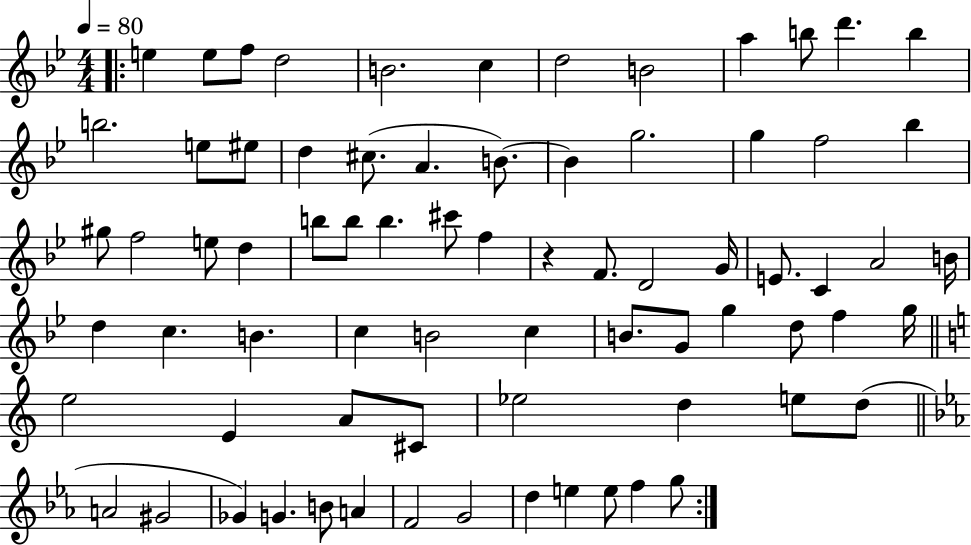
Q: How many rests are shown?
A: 1